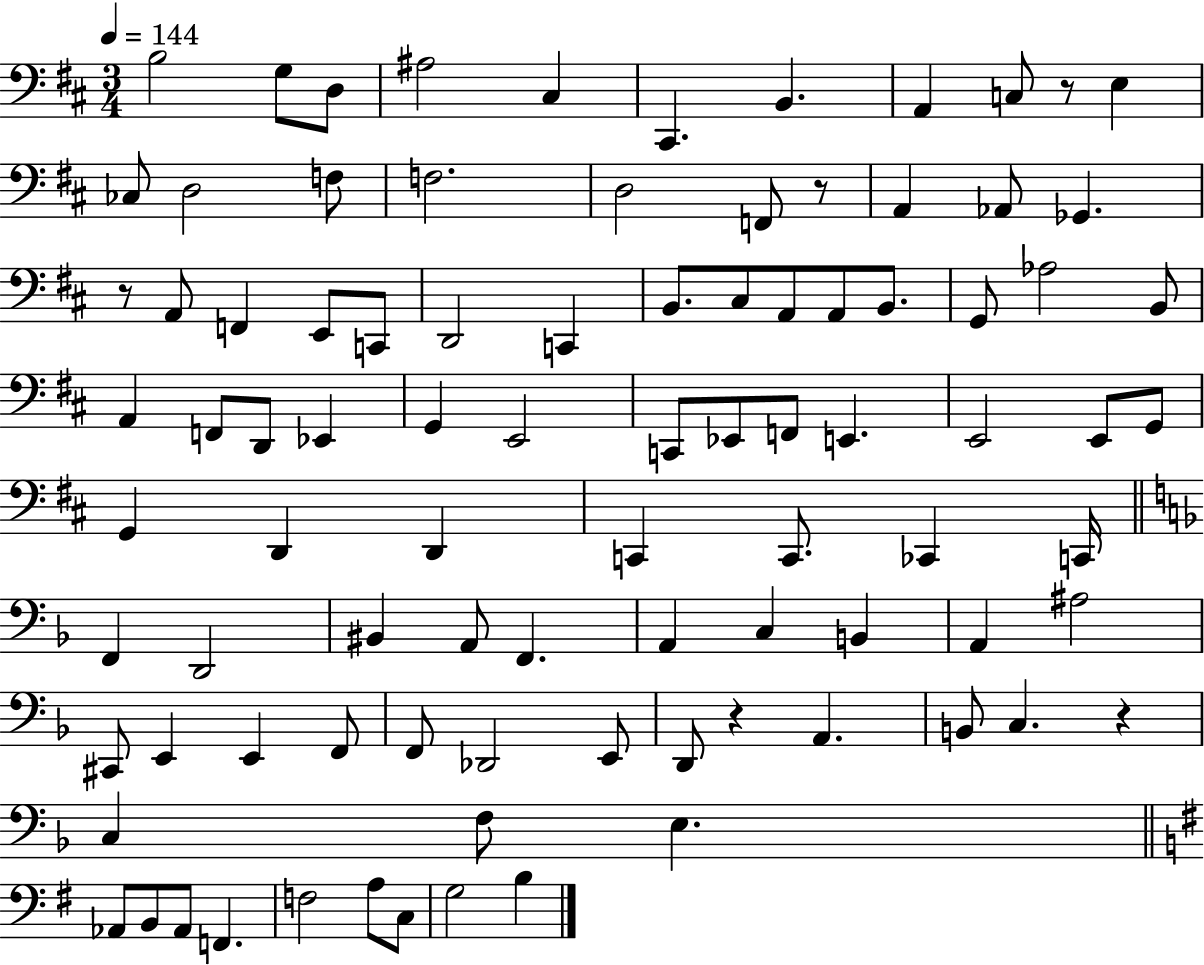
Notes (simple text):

B3/h G3/e D3/e A#3/h C#3/q C#2/q. B2/q. A2/q C3/e R/e E3/q Cb3/e D3/h F3/e F3/h. D3/h F2/e R/e A2/q Ab2/e Gb2/q. R/e A2/e F2/q E2/e C2/e D2/h C2/q B2/e. C#3/e A2/e A2/e B2/e. G2/e Ab3/h B2/e A2/q F2/e D2/e Eb2/q G2/q E2/h C2/e Eb2/e F2/e E2/q. E2/h E2/e G2/e G2/q D2/q D2/q C2/q C2/e. Cb2/q C2/s F2/q D2/h B#2/q A2/e F2/q. A2/q C3/q B2/q A2/q A#3/h C#2/e E2/q E2/q F2/e F2/e Db2/h E2/e D2/e R/q A2/q. B2/e C3/q. R/q C3/q F3/e E3/q. Ab2/e B2/e Ab2/e F2/q. F3/h A3/e C3/e G3/h B3/q